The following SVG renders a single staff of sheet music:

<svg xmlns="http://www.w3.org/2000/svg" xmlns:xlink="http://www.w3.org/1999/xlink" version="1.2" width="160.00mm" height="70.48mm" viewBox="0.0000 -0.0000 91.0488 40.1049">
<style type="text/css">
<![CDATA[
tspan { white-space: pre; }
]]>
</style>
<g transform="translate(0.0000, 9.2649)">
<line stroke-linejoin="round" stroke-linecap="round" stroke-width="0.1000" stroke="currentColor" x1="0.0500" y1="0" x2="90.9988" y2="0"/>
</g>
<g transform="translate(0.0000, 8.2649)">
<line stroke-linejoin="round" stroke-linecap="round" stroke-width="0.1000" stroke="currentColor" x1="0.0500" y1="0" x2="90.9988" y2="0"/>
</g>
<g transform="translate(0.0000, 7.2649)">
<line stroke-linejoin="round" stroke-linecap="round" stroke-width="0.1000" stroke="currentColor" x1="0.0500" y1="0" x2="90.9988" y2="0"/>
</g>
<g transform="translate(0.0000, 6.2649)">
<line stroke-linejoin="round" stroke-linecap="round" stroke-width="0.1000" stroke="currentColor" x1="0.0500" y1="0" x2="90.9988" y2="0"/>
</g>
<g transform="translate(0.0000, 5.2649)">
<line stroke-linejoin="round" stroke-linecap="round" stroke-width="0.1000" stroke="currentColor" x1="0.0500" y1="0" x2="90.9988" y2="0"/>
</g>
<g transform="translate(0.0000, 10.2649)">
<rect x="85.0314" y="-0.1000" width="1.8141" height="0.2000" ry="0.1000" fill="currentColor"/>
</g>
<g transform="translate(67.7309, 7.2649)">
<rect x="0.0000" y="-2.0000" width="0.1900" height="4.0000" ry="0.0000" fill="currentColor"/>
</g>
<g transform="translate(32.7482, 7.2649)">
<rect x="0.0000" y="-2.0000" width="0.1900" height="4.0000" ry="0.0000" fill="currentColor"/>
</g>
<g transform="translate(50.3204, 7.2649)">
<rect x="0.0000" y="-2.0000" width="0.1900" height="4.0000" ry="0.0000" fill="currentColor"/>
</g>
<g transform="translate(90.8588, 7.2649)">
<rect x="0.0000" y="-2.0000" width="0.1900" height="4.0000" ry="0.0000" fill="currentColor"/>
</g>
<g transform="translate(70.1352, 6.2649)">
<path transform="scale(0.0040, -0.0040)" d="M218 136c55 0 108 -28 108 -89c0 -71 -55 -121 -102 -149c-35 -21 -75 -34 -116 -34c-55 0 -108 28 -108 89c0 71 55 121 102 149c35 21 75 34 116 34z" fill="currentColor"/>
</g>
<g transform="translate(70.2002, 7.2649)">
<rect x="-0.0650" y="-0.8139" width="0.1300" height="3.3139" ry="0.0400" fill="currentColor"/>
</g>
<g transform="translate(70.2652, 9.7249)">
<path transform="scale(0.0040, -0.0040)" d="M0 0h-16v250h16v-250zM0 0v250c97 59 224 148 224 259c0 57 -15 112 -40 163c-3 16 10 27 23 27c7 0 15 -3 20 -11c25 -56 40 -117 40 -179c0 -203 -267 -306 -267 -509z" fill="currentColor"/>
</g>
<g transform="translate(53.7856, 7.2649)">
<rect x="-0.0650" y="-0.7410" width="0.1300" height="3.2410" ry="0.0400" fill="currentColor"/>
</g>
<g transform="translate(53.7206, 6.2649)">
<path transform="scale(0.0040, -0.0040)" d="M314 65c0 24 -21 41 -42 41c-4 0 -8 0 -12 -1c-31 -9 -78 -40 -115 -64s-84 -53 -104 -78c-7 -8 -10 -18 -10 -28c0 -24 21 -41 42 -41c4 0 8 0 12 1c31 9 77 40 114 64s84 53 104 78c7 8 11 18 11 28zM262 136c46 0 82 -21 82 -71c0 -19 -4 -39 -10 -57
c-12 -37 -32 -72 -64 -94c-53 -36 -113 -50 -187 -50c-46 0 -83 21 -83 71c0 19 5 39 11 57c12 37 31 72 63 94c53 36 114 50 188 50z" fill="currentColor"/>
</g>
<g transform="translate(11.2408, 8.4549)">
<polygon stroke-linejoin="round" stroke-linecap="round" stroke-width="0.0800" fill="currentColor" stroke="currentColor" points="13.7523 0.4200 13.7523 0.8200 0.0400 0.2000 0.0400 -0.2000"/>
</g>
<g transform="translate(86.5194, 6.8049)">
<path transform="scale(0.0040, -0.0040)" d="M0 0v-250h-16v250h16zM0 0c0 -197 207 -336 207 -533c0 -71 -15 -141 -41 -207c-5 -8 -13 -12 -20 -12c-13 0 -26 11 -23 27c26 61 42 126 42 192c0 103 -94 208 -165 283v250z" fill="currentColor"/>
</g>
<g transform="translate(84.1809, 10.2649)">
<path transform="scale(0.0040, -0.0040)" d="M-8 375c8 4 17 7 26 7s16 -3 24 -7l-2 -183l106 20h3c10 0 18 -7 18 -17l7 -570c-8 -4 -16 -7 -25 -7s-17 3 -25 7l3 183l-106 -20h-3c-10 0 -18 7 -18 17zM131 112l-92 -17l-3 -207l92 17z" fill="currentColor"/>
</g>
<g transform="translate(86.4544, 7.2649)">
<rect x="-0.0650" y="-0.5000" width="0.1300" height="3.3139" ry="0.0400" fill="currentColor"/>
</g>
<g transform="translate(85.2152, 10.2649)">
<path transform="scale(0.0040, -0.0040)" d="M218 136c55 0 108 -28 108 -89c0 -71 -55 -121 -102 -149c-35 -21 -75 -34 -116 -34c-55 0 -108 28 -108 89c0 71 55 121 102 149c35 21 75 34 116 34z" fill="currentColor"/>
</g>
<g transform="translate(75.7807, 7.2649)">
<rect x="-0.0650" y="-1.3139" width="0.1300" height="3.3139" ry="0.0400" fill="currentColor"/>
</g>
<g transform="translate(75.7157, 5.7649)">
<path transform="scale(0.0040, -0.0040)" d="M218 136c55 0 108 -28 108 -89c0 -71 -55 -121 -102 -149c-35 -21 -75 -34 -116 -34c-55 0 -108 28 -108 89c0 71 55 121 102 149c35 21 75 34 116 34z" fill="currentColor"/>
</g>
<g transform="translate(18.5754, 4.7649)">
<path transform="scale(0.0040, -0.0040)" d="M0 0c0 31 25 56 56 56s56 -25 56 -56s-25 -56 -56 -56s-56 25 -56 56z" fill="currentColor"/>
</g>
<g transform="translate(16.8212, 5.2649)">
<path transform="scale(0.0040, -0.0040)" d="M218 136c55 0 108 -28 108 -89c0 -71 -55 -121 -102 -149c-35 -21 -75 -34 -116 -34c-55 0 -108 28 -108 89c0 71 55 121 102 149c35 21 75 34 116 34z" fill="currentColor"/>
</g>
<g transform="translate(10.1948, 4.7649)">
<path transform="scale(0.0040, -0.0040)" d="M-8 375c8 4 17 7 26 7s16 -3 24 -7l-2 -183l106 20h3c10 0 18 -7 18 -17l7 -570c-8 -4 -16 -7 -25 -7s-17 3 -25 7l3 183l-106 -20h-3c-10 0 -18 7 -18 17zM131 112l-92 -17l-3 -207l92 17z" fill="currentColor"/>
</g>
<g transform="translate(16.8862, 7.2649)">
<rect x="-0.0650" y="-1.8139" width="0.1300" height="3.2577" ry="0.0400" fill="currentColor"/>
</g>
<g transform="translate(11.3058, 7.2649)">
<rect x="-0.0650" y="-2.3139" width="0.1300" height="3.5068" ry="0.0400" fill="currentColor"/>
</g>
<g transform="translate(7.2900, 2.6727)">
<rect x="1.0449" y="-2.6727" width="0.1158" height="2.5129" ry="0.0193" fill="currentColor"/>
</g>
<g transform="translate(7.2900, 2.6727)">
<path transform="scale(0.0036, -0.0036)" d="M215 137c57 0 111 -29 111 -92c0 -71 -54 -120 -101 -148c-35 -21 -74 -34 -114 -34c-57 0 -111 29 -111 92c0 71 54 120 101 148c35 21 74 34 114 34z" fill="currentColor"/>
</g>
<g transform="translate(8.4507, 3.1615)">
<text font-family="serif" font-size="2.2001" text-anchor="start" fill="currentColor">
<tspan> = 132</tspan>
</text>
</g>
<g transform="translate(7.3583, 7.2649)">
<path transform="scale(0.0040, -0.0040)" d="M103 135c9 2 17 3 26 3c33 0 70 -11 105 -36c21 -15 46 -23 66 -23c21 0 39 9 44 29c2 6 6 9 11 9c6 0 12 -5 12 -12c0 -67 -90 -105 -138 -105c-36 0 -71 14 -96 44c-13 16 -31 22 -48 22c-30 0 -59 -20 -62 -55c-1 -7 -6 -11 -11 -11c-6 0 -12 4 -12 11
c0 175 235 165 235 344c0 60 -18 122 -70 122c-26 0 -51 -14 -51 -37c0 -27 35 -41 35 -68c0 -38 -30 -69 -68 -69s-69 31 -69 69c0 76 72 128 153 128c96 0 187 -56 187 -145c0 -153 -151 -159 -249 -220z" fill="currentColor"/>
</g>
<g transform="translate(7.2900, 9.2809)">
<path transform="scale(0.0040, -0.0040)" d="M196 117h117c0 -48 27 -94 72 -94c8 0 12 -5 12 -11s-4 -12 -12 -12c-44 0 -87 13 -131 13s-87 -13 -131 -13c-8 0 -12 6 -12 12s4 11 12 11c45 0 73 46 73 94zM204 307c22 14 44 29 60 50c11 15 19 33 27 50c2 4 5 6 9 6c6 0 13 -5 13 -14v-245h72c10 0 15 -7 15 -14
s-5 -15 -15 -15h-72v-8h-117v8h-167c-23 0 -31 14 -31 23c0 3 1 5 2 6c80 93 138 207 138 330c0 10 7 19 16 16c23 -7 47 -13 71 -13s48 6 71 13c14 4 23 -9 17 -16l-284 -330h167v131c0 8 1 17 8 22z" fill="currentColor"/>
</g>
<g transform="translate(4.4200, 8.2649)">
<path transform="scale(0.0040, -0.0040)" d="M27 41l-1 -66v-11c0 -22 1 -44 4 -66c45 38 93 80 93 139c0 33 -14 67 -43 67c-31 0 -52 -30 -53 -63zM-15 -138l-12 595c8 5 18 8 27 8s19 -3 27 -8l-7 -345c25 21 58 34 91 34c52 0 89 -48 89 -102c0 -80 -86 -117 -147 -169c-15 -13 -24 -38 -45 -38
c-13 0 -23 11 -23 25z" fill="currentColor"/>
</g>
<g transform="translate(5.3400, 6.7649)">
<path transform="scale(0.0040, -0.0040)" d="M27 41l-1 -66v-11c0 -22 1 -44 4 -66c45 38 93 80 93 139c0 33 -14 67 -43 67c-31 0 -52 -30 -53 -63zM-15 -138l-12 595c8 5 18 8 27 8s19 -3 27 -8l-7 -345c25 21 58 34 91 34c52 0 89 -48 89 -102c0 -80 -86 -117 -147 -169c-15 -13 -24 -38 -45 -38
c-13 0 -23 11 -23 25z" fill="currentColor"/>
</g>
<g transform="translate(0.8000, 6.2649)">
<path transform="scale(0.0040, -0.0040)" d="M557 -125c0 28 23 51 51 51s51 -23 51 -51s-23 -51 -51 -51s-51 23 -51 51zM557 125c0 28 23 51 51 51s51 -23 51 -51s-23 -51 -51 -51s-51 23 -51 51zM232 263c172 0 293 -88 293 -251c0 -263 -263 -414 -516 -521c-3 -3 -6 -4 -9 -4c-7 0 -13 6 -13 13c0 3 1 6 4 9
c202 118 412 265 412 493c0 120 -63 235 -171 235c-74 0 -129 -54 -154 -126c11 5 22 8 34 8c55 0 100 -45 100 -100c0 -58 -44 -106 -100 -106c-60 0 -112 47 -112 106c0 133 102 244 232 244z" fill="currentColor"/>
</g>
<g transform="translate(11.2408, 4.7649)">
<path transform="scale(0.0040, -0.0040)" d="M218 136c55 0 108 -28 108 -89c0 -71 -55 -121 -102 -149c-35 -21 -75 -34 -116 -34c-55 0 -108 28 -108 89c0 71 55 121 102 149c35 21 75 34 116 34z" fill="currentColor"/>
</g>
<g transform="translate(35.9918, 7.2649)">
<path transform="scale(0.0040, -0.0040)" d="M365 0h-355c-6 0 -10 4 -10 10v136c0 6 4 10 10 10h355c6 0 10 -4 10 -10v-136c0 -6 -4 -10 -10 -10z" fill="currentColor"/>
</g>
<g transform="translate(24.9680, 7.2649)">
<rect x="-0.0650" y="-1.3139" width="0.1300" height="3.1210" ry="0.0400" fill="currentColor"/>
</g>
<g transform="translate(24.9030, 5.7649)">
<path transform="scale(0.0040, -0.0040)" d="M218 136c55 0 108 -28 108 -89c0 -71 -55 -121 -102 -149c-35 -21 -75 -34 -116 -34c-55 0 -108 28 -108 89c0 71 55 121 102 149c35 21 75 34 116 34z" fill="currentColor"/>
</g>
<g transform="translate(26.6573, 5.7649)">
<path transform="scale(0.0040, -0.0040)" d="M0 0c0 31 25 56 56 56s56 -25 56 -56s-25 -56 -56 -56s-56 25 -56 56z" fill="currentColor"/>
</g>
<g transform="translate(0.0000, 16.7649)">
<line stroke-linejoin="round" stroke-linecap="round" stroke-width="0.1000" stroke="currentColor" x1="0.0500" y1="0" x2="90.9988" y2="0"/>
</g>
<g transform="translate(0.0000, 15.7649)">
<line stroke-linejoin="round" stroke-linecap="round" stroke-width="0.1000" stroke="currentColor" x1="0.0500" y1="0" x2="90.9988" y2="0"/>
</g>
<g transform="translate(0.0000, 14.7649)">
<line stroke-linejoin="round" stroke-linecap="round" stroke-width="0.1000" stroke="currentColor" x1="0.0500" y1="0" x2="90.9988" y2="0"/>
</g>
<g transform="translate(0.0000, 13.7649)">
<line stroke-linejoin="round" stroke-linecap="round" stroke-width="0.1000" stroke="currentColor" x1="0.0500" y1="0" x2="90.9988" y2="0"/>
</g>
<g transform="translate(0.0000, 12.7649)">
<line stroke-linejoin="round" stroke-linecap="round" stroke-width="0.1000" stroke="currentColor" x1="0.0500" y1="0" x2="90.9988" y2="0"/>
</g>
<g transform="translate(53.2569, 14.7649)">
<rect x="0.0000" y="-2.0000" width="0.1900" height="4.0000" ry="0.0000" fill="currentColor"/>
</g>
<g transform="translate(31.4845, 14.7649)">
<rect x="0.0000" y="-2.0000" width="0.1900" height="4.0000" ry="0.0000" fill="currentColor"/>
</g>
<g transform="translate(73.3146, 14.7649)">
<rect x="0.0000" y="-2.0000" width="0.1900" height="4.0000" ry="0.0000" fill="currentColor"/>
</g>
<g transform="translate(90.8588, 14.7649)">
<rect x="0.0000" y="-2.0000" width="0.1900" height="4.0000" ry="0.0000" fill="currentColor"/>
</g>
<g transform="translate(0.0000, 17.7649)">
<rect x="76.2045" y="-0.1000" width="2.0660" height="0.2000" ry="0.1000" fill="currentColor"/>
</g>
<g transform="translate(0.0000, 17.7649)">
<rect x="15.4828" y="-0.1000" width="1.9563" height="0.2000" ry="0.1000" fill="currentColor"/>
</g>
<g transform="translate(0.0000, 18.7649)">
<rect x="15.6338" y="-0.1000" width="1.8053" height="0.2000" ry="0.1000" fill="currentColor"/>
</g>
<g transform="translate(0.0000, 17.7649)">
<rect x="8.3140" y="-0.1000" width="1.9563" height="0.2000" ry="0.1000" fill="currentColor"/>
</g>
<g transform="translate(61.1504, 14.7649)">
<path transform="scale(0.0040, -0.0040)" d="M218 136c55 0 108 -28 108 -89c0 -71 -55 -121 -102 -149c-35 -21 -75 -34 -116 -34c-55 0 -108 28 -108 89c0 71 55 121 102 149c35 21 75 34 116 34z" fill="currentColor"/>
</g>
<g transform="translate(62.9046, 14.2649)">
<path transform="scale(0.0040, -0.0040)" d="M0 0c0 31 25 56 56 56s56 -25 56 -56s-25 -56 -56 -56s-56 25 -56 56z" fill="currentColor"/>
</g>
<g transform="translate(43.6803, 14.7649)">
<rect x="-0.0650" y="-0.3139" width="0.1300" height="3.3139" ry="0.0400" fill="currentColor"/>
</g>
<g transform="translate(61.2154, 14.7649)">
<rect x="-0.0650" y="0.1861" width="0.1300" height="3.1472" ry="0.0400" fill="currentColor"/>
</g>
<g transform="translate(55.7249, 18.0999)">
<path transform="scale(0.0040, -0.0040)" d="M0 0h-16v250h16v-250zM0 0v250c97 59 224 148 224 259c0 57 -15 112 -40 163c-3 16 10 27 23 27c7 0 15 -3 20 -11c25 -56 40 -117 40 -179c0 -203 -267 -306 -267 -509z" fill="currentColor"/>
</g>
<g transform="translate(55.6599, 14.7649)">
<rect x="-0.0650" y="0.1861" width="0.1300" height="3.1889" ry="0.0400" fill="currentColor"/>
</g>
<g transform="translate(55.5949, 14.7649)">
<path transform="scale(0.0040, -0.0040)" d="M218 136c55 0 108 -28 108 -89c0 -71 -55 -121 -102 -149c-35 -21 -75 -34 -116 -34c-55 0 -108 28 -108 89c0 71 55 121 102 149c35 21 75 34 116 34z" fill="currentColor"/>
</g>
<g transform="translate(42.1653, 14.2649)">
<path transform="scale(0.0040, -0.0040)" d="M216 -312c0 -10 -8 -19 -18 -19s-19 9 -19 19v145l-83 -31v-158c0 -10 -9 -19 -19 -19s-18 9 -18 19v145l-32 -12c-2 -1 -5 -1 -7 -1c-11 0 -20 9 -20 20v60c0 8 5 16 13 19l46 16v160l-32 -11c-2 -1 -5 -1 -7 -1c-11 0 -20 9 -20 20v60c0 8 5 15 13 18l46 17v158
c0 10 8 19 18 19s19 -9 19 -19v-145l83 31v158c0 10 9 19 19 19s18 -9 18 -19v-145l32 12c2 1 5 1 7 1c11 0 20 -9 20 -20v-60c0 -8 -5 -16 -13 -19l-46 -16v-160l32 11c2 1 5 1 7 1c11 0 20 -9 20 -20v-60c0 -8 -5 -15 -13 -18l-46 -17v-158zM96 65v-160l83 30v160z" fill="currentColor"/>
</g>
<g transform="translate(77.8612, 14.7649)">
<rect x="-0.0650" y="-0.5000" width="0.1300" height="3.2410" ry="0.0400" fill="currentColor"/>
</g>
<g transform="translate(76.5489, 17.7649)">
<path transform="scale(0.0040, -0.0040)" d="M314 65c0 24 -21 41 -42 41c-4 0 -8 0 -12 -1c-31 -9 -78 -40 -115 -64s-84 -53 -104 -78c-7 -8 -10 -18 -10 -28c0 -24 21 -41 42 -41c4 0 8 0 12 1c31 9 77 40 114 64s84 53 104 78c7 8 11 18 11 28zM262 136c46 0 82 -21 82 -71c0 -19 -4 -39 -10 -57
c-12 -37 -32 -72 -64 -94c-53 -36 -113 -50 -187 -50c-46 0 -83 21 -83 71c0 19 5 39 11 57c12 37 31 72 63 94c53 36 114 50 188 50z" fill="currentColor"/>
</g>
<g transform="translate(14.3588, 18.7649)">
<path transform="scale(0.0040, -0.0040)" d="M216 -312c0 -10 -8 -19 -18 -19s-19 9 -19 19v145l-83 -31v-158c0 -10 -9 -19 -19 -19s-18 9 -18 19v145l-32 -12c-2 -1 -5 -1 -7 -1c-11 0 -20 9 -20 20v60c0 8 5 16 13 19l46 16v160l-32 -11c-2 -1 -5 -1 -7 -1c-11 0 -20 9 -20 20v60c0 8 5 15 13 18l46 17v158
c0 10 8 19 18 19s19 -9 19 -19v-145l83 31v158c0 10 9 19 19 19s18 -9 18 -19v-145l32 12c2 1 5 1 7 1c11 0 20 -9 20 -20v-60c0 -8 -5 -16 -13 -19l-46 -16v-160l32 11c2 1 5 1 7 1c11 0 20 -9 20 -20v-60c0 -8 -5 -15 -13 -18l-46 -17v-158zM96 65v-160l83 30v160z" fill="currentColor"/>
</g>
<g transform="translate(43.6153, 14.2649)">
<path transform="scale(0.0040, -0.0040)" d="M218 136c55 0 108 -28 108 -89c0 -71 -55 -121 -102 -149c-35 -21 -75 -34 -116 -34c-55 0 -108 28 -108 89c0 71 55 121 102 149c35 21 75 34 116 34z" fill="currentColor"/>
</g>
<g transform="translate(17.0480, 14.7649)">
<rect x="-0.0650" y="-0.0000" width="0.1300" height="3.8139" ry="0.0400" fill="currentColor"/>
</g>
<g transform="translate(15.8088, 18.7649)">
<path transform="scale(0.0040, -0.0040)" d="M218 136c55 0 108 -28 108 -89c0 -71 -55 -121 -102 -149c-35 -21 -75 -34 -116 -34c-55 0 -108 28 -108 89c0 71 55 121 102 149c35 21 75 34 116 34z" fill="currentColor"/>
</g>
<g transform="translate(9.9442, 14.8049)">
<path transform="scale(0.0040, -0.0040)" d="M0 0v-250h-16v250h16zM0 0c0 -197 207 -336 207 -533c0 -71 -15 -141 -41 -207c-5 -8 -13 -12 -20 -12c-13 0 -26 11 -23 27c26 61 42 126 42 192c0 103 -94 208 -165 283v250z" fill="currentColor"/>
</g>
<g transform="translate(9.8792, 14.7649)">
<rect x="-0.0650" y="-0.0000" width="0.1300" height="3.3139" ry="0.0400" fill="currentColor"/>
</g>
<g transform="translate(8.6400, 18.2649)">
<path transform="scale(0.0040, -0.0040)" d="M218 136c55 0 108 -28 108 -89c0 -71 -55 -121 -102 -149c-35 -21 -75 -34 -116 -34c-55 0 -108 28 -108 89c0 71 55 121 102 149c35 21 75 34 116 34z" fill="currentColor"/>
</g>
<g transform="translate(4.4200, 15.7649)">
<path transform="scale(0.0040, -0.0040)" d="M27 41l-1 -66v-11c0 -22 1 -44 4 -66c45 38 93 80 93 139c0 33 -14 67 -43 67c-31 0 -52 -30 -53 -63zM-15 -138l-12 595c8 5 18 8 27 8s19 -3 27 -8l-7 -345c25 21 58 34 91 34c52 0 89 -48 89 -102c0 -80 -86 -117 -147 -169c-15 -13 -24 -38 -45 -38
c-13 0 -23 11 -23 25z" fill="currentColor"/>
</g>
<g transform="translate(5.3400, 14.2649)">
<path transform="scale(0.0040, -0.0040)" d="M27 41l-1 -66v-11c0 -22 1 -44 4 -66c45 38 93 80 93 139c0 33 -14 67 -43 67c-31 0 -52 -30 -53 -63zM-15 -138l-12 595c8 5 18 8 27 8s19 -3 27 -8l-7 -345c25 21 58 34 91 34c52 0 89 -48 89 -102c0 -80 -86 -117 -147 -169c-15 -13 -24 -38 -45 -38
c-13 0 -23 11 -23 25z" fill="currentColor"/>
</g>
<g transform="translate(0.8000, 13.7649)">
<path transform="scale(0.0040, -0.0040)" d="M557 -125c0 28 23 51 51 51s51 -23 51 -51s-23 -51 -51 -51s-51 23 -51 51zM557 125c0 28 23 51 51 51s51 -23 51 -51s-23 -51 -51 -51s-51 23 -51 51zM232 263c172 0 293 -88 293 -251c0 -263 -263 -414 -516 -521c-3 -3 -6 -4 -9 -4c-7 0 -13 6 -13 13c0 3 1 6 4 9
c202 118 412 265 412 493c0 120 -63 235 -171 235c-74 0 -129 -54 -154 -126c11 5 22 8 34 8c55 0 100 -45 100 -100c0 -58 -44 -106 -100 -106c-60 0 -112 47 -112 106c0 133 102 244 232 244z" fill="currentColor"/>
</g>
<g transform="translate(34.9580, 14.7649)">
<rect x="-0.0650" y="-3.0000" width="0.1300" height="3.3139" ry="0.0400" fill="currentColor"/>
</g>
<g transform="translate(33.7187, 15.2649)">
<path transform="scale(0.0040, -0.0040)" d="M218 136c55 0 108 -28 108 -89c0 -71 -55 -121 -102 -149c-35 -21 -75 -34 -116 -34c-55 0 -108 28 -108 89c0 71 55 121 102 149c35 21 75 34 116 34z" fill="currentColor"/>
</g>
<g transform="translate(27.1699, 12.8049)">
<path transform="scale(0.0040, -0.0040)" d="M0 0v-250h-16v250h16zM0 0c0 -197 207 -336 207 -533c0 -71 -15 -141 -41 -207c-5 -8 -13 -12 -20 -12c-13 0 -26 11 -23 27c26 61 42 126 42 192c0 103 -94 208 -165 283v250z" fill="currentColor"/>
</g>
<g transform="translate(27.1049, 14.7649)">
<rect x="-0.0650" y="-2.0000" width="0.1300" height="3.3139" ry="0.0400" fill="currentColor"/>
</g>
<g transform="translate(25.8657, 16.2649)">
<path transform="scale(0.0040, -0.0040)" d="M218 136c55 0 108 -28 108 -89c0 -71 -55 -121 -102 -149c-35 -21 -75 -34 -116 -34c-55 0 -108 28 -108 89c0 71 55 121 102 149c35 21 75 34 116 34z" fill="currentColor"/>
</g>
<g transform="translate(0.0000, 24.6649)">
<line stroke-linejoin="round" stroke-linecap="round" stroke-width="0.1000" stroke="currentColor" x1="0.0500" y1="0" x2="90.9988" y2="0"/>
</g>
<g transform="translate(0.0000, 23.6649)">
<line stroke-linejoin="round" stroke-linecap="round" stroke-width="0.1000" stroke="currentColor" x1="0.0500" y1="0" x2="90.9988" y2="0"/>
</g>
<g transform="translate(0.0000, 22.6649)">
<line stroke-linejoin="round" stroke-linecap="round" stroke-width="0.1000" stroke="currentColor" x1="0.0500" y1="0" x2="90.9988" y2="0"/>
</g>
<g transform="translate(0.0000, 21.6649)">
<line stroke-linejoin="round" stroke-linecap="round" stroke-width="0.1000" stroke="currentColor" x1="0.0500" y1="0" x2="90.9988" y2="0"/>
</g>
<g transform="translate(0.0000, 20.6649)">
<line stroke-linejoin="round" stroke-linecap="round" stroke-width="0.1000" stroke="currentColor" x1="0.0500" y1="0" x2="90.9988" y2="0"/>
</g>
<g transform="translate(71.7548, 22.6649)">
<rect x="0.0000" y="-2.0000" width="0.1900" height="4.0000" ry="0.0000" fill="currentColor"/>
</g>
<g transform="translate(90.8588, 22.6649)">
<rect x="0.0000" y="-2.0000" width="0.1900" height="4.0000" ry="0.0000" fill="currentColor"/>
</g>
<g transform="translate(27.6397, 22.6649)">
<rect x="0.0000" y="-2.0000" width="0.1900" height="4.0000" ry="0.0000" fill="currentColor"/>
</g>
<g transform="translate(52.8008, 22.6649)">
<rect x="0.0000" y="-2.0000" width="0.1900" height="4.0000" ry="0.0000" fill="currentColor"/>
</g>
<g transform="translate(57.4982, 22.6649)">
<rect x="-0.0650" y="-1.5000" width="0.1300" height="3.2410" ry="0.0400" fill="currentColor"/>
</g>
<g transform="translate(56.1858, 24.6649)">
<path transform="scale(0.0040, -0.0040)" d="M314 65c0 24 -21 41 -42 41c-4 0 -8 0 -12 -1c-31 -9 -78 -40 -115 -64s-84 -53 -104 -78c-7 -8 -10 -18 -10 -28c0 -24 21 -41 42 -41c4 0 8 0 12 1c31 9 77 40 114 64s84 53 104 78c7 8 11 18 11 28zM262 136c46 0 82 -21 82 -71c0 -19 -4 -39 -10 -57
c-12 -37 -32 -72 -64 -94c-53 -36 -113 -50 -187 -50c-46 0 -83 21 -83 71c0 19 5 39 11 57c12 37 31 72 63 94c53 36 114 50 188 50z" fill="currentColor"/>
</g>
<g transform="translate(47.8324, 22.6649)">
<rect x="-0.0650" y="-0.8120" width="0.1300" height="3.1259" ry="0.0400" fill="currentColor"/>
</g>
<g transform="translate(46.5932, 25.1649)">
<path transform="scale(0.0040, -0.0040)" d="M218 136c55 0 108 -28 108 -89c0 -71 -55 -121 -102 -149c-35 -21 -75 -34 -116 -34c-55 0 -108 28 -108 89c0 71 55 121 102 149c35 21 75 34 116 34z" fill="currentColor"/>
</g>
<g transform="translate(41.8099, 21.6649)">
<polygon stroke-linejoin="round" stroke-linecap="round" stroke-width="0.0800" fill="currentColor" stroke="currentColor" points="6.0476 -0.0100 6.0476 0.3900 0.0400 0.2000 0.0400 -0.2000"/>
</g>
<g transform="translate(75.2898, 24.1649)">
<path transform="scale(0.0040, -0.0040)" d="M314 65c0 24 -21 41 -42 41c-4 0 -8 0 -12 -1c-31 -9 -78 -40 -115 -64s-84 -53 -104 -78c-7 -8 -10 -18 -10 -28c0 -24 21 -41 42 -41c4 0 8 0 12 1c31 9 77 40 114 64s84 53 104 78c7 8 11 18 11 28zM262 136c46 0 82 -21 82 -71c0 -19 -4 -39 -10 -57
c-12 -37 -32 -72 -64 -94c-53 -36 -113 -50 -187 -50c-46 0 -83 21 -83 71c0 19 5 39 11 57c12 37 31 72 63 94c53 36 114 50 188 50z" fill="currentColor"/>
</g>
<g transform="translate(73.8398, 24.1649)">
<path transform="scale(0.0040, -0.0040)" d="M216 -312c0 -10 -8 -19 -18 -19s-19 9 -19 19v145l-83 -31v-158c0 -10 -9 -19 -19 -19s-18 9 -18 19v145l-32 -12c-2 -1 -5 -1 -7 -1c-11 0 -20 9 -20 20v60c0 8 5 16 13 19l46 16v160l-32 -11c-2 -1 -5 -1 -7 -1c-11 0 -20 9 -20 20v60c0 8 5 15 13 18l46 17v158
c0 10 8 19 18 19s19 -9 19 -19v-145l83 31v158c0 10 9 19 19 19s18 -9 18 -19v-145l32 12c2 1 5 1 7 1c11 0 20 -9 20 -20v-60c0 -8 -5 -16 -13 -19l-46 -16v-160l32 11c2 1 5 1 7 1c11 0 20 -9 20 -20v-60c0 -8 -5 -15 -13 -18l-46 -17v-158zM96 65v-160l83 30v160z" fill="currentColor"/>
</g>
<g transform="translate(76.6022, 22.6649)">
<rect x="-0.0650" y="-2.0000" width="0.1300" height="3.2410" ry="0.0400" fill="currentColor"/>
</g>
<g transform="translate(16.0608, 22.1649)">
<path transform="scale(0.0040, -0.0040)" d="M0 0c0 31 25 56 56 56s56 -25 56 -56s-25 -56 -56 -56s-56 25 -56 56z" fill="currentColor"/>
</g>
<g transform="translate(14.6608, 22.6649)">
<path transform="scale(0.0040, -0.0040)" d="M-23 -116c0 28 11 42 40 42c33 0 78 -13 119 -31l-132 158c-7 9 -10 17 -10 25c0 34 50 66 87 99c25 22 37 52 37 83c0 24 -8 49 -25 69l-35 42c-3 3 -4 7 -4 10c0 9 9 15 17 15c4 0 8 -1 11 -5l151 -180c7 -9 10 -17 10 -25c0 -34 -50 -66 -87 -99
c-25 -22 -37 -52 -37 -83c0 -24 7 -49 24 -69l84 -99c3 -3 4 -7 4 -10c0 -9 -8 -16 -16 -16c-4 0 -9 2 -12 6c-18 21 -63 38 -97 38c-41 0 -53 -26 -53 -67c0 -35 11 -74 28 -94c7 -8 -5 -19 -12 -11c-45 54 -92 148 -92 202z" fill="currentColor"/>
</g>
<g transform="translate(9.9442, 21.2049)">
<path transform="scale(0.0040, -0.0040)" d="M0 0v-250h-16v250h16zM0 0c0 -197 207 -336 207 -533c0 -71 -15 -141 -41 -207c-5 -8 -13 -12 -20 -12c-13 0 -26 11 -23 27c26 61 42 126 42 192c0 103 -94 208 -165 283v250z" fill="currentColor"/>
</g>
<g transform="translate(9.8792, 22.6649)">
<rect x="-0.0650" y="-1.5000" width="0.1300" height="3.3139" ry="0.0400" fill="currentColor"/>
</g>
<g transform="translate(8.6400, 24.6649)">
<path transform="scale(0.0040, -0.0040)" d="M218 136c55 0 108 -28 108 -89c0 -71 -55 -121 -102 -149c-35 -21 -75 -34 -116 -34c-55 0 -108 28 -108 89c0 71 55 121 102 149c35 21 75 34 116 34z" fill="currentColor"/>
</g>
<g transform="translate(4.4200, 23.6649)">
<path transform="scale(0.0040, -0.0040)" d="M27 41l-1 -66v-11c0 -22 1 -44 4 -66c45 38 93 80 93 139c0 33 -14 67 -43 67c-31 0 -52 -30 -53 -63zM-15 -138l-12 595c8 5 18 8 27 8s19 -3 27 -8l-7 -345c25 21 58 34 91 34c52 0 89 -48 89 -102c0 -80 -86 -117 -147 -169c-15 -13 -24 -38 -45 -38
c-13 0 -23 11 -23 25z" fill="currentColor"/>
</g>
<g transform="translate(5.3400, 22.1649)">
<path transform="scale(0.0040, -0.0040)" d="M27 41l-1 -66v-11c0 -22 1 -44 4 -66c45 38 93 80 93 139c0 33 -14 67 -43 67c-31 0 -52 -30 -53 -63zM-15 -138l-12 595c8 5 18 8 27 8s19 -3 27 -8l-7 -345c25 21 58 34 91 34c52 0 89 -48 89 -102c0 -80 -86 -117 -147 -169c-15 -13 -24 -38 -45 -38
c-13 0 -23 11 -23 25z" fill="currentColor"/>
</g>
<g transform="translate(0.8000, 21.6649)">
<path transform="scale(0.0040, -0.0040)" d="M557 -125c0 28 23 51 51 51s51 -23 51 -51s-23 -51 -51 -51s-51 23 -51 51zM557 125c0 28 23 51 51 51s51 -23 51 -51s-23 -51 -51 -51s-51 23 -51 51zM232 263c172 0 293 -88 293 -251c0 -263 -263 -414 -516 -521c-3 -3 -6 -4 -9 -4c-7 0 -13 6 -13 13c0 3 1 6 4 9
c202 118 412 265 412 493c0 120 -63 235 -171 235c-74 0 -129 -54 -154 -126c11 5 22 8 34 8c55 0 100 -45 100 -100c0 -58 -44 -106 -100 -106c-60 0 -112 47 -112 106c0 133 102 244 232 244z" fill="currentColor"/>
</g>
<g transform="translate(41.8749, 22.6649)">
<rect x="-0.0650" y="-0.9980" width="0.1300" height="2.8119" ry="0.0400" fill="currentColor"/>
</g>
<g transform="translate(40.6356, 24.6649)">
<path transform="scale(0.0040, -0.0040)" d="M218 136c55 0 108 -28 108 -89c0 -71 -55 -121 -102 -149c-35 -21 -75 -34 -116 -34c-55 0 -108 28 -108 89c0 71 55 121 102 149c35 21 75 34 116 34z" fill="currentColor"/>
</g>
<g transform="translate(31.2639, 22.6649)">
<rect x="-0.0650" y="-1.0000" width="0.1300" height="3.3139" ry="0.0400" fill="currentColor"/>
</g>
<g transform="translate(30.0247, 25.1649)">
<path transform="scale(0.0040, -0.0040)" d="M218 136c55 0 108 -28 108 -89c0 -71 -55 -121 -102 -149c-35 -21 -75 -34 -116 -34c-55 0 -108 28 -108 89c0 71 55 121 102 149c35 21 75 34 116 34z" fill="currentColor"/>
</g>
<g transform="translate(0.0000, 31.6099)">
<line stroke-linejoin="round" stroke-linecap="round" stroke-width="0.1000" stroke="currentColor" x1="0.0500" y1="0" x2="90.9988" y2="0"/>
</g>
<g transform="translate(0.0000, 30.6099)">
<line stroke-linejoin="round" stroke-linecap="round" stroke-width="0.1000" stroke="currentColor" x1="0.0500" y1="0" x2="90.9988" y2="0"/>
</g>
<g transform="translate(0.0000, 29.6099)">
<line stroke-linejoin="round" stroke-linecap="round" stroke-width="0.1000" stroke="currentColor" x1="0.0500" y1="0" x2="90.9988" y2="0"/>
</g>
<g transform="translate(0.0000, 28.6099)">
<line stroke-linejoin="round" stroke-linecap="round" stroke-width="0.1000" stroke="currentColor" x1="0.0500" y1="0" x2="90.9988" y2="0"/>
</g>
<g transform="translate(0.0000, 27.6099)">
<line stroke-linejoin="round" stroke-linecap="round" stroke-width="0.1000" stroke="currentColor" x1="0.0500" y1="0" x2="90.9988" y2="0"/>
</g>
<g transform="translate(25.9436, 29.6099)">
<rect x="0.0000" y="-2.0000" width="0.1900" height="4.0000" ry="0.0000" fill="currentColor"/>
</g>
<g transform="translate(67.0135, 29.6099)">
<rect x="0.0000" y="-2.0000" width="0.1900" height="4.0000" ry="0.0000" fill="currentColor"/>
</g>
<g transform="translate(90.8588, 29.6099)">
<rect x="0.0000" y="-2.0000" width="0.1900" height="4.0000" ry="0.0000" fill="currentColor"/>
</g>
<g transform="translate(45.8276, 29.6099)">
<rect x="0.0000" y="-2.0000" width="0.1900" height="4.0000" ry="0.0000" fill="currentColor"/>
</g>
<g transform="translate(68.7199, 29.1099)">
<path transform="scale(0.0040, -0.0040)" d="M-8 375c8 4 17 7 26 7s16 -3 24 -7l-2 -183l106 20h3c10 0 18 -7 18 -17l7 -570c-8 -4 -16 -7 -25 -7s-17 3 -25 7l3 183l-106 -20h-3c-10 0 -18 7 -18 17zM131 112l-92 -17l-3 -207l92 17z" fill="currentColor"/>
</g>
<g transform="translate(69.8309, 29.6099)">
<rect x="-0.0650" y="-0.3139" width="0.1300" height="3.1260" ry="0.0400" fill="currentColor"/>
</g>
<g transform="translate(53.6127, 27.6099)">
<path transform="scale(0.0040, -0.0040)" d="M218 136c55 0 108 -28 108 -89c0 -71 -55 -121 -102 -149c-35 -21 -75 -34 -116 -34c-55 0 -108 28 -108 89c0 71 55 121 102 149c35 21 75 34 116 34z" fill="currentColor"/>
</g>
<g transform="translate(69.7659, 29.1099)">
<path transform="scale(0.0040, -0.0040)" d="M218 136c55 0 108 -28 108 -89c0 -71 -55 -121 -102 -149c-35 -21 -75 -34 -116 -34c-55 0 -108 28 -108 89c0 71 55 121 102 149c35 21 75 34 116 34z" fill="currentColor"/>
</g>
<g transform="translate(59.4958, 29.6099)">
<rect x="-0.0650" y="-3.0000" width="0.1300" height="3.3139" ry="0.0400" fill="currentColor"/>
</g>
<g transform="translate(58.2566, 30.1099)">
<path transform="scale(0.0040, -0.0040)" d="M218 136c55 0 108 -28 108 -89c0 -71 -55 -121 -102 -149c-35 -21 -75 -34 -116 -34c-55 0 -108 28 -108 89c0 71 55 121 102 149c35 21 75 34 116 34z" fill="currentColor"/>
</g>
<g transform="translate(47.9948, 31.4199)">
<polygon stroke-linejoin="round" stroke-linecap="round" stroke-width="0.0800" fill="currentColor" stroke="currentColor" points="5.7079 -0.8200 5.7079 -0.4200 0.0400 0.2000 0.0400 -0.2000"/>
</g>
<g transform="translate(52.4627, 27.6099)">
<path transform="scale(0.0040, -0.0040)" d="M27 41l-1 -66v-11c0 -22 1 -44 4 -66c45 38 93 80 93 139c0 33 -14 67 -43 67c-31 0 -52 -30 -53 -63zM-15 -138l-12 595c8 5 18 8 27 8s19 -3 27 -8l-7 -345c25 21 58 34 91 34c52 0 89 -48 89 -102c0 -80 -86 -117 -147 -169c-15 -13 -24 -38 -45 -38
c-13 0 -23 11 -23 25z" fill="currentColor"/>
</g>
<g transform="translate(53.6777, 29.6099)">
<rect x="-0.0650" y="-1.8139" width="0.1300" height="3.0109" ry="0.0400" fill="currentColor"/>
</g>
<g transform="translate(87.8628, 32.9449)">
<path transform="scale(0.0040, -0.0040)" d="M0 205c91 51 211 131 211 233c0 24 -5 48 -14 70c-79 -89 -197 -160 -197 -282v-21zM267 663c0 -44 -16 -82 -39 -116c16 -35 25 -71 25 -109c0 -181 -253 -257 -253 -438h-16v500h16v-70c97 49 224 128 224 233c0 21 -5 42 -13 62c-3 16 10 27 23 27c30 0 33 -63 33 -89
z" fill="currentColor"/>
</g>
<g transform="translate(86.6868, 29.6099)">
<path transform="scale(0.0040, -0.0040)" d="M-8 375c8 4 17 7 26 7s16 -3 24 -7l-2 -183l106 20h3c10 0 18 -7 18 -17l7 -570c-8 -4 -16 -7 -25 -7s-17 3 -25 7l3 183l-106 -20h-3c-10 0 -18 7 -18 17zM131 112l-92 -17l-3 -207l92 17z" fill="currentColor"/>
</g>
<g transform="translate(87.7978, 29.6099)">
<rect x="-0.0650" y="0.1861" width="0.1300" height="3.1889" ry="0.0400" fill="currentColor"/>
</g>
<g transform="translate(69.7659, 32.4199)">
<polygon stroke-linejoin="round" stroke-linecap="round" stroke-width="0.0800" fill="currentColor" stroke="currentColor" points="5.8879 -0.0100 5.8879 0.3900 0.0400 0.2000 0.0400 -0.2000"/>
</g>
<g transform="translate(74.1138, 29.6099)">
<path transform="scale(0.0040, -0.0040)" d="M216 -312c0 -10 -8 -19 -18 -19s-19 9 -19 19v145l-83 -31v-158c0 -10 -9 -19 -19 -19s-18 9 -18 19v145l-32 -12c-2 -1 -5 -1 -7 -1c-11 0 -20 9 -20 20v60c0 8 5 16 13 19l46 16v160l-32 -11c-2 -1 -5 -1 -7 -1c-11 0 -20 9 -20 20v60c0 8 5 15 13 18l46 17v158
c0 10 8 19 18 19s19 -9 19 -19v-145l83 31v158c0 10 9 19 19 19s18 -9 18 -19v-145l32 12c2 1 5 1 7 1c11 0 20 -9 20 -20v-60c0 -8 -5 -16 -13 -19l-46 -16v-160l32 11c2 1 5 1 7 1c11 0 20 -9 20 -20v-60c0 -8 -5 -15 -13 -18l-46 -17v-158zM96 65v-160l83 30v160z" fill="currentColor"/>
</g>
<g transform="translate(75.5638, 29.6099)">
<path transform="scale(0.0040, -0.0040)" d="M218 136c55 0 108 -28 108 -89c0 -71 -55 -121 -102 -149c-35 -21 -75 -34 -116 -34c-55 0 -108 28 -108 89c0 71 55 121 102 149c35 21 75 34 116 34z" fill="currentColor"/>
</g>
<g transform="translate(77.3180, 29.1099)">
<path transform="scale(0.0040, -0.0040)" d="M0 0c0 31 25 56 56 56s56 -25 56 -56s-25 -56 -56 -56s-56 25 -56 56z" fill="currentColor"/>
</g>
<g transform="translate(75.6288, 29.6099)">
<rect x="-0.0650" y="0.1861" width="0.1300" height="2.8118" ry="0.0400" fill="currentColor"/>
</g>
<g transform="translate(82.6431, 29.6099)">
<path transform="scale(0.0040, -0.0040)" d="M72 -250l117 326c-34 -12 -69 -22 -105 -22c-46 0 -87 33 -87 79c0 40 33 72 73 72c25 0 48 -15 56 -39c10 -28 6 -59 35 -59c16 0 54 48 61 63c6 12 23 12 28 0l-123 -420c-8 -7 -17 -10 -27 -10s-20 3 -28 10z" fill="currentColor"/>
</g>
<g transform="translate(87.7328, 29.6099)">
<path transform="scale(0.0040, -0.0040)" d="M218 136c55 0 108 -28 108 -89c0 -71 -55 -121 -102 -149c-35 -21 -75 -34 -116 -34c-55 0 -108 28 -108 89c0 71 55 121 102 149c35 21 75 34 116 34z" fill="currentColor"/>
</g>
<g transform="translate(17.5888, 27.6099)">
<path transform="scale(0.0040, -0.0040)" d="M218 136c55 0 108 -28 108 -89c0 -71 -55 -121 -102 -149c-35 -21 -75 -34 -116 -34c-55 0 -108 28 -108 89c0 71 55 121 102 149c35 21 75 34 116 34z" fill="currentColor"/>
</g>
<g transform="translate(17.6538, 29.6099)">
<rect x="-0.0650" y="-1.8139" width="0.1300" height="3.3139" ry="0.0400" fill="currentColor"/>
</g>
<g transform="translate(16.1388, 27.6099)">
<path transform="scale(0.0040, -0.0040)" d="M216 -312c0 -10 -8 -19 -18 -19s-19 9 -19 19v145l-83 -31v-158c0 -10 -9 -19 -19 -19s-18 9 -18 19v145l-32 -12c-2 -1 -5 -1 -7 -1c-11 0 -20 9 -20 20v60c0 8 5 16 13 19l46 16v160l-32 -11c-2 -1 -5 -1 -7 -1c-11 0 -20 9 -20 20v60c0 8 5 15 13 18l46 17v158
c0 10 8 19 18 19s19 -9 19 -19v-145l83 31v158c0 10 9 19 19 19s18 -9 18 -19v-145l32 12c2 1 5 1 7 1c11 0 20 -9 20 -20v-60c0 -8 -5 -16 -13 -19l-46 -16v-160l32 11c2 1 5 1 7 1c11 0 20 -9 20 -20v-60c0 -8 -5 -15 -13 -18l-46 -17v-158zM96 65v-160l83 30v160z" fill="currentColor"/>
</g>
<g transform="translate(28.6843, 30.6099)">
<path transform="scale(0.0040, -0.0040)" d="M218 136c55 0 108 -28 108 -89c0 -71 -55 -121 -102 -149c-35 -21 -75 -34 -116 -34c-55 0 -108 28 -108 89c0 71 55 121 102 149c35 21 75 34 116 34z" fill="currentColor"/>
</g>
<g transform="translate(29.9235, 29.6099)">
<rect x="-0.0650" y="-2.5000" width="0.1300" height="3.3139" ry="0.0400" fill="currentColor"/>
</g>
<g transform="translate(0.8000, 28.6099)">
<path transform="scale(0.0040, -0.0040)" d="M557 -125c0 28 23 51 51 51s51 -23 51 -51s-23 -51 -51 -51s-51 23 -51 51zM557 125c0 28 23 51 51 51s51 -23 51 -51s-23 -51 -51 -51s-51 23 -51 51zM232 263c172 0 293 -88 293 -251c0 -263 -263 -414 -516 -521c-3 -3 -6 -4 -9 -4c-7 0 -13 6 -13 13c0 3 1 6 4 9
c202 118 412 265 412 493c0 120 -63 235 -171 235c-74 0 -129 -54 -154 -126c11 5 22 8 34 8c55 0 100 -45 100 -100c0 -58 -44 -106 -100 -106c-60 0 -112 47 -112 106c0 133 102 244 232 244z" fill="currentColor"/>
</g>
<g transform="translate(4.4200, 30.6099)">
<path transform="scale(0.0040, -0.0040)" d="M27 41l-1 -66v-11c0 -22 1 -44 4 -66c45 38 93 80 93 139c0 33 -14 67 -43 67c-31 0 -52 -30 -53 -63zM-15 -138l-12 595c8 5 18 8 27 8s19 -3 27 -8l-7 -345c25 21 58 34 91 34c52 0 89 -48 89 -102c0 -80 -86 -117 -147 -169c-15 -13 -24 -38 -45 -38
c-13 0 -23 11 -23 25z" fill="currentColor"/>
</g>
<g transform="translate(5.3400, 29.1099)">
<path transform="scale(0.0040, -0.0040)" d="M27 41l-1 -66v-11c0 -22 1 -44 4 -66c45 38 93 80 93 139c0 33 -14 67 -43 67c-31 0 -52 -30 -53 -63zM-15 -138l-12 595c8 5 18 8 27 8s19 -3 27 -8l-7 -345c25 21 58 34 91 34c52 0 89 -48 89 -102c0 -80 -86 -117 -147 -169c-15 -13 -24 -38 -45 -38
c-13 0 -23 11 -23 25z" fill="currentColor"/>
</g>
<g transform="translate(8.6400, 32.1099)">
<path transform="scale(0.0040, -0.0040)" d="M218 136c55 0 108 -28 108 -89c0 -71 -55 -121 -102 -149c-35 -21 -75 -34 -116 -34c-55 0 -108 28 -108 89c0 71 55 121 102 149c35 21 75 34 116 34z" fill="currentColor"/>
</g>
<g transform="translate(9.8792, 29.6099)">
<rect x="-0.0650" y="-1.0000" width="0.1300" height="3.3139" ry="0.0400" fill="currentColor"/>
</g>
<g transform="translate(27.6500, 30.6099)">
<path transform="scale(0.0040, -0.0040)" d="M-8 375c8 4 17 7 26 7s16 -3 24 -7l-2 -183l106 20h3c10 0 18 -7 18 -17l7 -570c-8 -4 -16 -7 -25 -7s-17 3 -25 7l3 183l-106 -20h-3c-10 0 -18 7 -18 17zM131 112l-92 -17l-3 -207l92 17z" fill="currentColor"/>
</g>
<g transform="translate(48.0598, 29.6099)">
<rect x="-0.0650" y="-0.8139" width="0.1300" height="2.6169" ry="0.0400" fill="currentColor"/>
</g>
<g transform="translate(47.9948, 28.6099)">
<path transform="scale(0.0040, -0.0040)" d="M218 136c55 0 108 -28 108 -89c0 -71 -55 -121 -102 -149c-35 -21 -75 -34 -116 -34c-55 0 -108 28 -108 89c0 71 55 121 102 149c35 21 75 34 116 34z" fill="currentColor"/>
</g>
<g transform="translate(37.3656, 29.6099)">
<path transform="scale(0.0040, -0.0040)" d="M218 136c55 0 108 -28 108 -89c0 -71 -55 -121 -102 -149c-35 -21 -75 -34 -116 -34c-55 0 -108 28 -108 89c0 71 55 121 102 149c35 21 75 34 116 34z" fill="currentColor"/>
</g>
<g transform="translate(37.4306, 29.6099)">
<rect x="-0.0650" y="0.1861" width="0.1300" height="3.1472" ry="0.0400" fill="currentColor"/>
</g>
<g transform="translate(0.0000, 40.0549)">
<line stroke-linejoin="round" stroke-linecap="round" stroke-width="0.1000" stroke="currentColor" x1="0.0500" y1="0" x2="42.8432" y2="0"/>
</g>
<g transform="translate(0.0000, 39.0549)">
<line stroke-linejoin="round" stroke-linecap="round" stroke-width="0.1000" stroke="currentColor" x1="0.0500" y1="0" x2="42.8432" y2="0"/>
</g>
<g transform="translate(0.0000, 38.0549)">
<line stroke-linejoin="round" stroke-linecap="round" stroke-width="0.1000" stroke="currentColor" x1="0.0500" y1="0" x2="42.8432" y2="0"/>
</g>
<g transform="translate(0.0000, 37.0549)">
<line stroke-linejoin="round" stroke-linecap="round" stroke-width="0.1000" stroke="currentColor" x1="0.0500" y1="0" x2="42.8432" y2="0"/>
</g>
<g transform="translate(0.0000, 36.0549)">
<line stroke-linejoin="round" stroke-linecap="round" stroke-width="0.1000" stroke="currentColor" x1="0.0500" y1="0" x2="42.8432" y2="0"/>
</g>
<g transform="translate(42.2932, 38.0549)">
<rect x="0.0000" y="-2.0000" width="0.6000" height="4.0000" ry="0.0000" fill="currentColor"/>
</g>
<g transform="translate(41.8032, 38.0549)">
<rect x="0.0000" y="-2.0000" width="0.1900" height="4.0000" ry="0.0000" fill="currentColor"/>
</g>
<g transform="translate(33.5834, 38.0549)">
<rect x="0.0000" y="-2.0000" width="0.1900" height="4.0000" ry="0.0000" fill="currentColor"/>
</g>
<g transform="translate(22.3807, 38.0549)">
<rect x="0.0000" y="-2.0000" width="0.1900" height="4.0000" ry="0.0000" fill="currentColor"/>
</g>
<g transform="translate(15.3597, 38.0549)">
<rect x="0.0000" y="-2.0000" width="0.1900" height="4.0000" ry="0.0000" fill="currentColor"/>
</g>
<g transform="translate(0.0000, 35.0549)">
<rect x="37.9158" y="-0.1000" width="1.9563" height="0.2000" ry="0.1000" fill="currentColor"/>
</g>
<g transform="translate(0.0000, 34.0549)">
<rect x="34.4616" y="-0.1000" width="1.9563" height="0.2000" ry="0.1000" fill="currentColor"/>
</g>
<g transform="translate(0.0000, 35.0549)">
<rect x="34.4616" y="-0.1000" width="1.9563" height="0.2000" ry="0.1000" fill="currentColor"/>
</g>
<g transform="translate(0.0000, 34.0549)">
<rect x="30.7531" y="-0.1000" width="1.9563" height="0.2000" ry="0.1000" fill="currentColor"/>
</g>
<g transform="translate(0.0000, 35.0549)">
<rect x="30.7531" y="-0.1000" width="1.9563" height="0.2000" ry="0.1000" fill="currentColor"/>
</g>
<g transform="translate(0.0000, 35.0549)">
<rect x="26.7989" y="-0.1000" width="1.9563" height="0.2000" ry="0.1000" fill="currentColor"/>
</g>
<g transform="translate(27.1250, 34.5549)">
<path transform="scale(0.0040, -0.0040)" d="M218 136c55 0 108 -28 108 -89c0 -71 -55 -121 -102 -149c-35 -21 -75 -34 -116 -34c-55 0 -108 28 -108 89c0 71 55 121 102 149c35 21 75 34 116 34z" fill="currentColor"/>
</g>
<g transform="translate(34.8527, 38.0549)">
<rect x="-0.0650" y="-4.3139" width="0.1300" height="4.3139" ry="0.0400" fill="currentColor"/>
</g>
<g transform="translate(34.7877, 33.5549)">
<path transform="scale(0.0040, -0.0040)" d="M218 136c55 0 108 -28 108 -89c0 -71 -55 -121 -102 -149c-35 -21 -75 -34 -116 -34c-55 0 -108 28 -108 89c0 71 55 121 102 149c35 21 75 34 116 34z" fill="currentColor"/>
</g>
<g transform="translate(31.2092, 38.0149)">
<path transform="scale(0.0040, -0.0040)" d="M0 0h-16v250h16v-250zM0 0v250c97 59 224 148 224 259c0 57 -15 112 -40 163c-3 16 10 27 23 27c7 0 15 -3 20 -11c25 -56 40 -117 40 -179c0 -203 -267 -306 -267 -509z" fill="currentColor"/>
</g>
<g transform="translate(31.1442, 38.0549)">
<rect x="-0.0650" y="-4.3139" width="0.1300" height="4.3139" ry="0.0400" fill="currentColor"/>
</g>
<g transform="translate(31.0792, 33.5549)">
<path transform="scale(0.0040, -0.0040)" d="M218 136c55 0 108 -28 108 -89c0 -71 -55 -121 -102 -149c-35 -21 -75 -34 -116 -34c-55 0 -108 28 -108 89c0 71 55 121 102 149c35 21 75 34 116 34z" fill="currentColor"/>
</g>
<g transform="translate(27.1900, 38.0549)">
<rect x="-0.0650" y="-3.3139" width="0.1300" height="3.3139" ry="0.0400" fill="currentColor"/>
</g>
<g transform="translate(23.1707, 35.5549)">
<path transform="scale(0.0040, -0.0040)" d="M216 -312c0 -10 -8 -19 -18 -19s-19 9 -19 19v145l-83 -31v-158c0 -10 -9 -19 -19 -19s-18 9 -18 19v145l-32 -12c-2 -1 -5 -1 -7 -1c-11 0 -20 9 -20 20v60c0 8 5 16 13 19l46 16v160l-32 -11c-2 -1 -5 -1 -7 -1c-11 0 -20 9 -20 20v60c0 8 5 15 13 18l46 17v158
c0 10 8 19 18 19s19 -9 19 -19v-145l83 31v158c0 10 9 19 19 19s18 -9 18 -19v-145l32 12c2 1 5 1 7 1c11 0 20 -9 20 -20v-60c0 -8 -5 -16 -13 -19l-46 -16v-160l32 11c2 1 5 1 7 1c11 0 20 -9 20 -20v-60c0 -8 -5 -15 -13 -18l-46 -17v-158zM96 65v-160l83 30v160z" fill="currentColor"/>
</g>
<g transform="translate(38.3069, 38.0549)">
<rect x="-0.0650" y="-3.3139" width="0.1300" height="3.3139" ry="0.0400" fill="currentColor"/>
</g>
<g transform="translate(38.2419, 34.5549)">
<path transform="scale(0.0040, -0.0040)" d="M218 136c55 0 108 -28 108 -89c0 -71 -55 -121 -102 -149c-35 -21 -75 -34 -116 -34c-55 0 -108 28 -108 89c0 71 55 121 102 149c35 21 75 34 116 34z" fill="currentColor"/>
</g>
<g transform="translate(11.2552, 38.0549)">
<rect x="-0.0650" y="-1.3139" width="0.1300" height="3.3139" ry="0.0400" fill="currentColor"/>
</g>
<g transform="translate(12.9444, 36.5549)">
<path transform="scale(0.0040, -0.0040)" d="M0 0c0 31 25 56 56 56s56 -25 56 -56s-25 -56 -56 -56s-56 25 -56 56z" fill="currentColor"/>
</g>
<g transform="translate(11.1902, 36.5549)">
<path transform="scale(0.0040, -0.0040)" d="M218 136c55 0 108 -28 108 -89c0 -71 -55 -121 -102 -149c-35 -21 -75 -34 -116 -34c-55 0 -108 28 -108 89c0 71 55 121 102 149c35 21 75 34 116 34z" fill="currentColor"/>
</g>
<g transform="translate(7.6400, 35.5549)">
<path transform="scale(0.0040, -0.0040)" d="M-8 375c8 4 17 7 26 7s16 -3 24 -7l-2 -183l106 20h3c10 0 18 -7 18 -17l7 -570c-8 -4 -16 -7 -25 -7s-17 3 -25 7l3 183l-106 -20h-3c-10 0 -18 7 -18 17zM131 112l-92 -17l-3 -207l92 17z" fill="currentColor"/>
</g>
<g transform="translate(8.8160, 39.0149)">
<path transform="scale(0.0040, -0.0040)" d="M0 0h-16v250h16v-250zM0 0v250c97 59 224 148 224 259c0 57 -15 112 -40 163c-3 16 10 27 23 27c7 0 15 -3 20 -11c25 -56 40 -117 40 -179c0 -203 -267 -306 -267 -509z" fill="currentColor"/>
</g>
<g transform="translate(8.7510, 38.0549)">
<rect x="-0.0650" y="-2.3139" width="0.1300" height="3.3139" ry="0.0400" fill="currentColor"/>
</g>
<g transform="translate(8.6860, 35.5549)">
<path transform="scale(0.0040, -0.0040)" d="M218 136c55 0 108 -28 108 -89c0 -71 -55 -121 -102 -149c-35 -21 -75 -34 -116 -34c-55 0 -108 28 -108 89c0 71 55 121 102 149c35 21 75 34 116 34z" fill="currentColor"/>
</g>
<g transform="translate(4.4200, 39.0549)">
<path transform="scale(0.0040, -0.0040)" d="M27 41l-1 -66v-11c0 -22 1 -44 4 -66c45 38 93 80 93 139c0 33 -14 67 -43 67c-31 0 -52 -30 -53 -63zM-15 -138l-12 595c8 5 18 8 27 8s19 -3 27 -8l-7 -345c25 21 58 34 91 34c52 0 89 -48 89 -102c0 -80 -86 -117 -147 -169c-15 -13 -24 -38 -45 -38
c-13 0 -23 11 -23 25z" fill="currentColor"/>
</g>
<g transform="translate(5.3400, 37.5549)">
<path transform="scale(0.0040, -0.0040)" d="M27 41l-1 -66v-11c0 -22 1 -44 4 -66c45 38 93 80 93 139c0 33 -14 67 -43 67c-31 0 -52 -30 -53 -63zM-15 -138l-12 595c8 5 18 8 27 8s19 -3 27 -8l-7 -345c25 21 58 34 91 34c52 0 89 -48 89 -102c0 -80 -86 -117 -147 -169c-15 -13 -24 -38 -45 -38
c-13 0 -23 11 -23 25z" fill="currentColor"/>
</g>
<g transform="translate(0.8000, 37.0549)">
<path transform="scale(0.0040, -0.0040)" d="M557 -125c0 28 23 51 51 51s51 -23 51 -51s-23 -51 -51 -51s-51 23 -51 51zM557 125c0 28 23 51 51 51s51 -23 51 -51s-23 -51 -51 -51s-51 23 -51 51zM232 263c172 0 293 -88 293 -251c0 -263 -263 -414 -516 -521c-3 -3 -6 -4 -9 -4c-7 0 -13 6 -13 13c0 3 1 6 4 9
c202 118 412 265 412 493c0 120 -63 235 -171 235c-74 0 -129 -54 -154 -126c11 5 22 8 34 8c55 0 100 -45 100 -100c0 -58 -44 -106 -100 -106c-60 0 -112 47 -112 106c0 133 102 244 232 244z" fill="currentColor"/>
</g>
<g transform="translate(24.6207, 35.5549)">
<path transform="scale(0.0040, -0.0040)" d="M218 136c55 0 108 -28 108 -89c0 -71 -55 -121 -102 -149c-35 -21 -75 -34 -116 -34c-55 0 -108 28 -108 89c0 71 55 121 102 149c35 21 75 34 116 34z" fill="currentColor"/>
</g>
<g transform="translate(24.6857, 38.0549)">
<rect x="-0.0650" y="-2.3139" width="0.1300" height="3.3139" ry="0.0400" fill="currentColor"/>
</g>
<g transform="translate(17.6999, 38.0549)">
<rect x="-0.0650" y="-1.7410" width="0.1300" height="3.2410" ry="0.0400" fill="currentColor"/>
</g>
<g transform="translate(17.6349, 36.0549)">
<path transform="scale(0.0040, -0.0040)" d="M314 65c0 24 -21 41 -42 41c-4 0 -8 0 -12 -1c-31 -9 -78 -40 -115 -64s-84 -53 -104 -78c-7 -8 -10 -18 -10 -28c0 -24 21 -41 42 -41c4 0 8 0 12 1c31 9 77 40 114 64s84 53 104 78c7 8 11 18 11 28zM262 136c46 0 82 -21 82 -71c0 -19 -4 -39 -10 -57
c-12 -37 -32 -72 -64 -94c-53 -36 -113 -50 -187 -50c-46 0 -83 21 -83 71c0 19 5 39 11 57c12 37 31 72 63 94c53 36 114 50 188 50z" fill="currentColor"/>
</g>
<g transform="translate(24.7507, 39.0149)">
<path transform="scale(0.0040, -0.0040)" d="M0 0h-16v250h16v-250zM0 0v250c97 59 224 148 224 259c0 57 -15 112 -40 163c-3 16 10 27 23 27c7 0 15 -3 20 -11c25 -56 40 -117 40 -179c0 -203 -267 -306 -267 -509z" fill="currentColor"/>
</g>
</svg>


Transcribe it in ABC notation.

X:1
T:
M:2/4
L:1/8
Q:1/4=132
K:Bb clef=bass
=B, A,3/2 G,3/2 | z4 | F,4 | F, G,2 =E,, |
D,, ^C,,2 A,, | C,2 ^E,2 | D, D,3 | E,,4 |
G,, z3 | F,,2 G,, F,, | G,,4 | ^A,,4 |
F,,2 ^A,2 | =B,,2 D,2 | F, _A, C,2 | =E, ^D,3/2 z =D,/2 |
=B, G,3 | A,4 | ^B, D2 F | F2 D2 |]